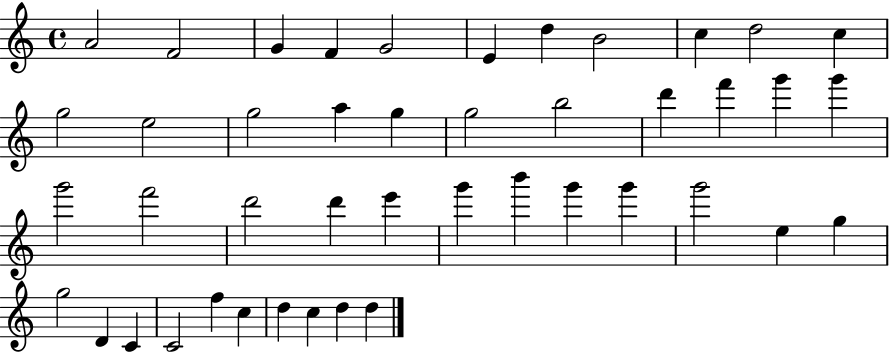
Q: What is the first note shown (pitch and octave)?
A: A4